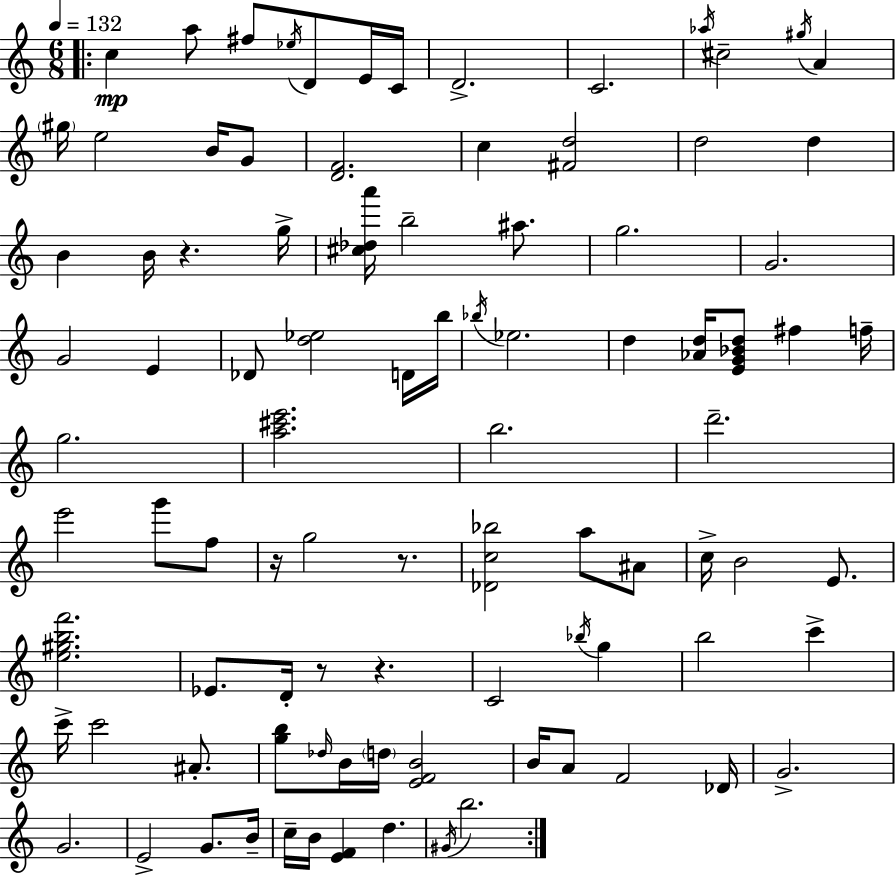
{
  \clef treble
  \numericTimeSignature
  \time 6/8
  \key c \major
  \tempo 4 = 132
  \repeat volta 2 { \bar ".|:" c''4\mp a''8 fis''8 \acciaccatura { ees''16 } d'8 e'16 c'16 | d'2.-> | c'2. | \acciaccatura { aes''16 } cis''2-- \acciaccatura { gis''16 } a'4 | \break \parenthesize gis''16 e''2 b'16 g'8 | <d' f'>2. | c''4 <fis' d''>2 | d''2 d''4 | \break b'4 b'16 r4. g''16-> | <cis'' des'' a'''>16 b''2-- ais''8. | g''2. | g'2. | \break g'2 e'4 | des'8 <d'' ees''>2 d'16 b''16 | \acciaccatura { bes''16 } ees''2. | d''4 <aes' d''>16 <e' g' bes' d''>8 fis''4 f''16-- | \break g''2. | <a'' cis''' e'''>2. | b''2. | d'''2.-- | \break e'''2 g'''8 f''8 | r16 g''2 r8. | <des' c'' bes''>2 a''8 ais'8 | c''16-> b'2 e'8. | \break <e'' gis'' b'' f'''>2. | ees'8. d'16-. r8 r4. | c'2 \acciaccatura { bes''16 } g''4 | b''2 c'''4-> | \break c'''16-> c'''2 ais'8.-. | <g'' b''>8 \grace { des''16 } b'16 \parenthesize d''16 <e' f' b'>2 | b'16 a'8 f'2 des'16 | g'2.-> | \break g'2. | e'2-> g'8. b'16-- | c''16-- b'16 <e' f'>4 d''4. | \acciaccatura { gis'16 } b''2. | \break }
}